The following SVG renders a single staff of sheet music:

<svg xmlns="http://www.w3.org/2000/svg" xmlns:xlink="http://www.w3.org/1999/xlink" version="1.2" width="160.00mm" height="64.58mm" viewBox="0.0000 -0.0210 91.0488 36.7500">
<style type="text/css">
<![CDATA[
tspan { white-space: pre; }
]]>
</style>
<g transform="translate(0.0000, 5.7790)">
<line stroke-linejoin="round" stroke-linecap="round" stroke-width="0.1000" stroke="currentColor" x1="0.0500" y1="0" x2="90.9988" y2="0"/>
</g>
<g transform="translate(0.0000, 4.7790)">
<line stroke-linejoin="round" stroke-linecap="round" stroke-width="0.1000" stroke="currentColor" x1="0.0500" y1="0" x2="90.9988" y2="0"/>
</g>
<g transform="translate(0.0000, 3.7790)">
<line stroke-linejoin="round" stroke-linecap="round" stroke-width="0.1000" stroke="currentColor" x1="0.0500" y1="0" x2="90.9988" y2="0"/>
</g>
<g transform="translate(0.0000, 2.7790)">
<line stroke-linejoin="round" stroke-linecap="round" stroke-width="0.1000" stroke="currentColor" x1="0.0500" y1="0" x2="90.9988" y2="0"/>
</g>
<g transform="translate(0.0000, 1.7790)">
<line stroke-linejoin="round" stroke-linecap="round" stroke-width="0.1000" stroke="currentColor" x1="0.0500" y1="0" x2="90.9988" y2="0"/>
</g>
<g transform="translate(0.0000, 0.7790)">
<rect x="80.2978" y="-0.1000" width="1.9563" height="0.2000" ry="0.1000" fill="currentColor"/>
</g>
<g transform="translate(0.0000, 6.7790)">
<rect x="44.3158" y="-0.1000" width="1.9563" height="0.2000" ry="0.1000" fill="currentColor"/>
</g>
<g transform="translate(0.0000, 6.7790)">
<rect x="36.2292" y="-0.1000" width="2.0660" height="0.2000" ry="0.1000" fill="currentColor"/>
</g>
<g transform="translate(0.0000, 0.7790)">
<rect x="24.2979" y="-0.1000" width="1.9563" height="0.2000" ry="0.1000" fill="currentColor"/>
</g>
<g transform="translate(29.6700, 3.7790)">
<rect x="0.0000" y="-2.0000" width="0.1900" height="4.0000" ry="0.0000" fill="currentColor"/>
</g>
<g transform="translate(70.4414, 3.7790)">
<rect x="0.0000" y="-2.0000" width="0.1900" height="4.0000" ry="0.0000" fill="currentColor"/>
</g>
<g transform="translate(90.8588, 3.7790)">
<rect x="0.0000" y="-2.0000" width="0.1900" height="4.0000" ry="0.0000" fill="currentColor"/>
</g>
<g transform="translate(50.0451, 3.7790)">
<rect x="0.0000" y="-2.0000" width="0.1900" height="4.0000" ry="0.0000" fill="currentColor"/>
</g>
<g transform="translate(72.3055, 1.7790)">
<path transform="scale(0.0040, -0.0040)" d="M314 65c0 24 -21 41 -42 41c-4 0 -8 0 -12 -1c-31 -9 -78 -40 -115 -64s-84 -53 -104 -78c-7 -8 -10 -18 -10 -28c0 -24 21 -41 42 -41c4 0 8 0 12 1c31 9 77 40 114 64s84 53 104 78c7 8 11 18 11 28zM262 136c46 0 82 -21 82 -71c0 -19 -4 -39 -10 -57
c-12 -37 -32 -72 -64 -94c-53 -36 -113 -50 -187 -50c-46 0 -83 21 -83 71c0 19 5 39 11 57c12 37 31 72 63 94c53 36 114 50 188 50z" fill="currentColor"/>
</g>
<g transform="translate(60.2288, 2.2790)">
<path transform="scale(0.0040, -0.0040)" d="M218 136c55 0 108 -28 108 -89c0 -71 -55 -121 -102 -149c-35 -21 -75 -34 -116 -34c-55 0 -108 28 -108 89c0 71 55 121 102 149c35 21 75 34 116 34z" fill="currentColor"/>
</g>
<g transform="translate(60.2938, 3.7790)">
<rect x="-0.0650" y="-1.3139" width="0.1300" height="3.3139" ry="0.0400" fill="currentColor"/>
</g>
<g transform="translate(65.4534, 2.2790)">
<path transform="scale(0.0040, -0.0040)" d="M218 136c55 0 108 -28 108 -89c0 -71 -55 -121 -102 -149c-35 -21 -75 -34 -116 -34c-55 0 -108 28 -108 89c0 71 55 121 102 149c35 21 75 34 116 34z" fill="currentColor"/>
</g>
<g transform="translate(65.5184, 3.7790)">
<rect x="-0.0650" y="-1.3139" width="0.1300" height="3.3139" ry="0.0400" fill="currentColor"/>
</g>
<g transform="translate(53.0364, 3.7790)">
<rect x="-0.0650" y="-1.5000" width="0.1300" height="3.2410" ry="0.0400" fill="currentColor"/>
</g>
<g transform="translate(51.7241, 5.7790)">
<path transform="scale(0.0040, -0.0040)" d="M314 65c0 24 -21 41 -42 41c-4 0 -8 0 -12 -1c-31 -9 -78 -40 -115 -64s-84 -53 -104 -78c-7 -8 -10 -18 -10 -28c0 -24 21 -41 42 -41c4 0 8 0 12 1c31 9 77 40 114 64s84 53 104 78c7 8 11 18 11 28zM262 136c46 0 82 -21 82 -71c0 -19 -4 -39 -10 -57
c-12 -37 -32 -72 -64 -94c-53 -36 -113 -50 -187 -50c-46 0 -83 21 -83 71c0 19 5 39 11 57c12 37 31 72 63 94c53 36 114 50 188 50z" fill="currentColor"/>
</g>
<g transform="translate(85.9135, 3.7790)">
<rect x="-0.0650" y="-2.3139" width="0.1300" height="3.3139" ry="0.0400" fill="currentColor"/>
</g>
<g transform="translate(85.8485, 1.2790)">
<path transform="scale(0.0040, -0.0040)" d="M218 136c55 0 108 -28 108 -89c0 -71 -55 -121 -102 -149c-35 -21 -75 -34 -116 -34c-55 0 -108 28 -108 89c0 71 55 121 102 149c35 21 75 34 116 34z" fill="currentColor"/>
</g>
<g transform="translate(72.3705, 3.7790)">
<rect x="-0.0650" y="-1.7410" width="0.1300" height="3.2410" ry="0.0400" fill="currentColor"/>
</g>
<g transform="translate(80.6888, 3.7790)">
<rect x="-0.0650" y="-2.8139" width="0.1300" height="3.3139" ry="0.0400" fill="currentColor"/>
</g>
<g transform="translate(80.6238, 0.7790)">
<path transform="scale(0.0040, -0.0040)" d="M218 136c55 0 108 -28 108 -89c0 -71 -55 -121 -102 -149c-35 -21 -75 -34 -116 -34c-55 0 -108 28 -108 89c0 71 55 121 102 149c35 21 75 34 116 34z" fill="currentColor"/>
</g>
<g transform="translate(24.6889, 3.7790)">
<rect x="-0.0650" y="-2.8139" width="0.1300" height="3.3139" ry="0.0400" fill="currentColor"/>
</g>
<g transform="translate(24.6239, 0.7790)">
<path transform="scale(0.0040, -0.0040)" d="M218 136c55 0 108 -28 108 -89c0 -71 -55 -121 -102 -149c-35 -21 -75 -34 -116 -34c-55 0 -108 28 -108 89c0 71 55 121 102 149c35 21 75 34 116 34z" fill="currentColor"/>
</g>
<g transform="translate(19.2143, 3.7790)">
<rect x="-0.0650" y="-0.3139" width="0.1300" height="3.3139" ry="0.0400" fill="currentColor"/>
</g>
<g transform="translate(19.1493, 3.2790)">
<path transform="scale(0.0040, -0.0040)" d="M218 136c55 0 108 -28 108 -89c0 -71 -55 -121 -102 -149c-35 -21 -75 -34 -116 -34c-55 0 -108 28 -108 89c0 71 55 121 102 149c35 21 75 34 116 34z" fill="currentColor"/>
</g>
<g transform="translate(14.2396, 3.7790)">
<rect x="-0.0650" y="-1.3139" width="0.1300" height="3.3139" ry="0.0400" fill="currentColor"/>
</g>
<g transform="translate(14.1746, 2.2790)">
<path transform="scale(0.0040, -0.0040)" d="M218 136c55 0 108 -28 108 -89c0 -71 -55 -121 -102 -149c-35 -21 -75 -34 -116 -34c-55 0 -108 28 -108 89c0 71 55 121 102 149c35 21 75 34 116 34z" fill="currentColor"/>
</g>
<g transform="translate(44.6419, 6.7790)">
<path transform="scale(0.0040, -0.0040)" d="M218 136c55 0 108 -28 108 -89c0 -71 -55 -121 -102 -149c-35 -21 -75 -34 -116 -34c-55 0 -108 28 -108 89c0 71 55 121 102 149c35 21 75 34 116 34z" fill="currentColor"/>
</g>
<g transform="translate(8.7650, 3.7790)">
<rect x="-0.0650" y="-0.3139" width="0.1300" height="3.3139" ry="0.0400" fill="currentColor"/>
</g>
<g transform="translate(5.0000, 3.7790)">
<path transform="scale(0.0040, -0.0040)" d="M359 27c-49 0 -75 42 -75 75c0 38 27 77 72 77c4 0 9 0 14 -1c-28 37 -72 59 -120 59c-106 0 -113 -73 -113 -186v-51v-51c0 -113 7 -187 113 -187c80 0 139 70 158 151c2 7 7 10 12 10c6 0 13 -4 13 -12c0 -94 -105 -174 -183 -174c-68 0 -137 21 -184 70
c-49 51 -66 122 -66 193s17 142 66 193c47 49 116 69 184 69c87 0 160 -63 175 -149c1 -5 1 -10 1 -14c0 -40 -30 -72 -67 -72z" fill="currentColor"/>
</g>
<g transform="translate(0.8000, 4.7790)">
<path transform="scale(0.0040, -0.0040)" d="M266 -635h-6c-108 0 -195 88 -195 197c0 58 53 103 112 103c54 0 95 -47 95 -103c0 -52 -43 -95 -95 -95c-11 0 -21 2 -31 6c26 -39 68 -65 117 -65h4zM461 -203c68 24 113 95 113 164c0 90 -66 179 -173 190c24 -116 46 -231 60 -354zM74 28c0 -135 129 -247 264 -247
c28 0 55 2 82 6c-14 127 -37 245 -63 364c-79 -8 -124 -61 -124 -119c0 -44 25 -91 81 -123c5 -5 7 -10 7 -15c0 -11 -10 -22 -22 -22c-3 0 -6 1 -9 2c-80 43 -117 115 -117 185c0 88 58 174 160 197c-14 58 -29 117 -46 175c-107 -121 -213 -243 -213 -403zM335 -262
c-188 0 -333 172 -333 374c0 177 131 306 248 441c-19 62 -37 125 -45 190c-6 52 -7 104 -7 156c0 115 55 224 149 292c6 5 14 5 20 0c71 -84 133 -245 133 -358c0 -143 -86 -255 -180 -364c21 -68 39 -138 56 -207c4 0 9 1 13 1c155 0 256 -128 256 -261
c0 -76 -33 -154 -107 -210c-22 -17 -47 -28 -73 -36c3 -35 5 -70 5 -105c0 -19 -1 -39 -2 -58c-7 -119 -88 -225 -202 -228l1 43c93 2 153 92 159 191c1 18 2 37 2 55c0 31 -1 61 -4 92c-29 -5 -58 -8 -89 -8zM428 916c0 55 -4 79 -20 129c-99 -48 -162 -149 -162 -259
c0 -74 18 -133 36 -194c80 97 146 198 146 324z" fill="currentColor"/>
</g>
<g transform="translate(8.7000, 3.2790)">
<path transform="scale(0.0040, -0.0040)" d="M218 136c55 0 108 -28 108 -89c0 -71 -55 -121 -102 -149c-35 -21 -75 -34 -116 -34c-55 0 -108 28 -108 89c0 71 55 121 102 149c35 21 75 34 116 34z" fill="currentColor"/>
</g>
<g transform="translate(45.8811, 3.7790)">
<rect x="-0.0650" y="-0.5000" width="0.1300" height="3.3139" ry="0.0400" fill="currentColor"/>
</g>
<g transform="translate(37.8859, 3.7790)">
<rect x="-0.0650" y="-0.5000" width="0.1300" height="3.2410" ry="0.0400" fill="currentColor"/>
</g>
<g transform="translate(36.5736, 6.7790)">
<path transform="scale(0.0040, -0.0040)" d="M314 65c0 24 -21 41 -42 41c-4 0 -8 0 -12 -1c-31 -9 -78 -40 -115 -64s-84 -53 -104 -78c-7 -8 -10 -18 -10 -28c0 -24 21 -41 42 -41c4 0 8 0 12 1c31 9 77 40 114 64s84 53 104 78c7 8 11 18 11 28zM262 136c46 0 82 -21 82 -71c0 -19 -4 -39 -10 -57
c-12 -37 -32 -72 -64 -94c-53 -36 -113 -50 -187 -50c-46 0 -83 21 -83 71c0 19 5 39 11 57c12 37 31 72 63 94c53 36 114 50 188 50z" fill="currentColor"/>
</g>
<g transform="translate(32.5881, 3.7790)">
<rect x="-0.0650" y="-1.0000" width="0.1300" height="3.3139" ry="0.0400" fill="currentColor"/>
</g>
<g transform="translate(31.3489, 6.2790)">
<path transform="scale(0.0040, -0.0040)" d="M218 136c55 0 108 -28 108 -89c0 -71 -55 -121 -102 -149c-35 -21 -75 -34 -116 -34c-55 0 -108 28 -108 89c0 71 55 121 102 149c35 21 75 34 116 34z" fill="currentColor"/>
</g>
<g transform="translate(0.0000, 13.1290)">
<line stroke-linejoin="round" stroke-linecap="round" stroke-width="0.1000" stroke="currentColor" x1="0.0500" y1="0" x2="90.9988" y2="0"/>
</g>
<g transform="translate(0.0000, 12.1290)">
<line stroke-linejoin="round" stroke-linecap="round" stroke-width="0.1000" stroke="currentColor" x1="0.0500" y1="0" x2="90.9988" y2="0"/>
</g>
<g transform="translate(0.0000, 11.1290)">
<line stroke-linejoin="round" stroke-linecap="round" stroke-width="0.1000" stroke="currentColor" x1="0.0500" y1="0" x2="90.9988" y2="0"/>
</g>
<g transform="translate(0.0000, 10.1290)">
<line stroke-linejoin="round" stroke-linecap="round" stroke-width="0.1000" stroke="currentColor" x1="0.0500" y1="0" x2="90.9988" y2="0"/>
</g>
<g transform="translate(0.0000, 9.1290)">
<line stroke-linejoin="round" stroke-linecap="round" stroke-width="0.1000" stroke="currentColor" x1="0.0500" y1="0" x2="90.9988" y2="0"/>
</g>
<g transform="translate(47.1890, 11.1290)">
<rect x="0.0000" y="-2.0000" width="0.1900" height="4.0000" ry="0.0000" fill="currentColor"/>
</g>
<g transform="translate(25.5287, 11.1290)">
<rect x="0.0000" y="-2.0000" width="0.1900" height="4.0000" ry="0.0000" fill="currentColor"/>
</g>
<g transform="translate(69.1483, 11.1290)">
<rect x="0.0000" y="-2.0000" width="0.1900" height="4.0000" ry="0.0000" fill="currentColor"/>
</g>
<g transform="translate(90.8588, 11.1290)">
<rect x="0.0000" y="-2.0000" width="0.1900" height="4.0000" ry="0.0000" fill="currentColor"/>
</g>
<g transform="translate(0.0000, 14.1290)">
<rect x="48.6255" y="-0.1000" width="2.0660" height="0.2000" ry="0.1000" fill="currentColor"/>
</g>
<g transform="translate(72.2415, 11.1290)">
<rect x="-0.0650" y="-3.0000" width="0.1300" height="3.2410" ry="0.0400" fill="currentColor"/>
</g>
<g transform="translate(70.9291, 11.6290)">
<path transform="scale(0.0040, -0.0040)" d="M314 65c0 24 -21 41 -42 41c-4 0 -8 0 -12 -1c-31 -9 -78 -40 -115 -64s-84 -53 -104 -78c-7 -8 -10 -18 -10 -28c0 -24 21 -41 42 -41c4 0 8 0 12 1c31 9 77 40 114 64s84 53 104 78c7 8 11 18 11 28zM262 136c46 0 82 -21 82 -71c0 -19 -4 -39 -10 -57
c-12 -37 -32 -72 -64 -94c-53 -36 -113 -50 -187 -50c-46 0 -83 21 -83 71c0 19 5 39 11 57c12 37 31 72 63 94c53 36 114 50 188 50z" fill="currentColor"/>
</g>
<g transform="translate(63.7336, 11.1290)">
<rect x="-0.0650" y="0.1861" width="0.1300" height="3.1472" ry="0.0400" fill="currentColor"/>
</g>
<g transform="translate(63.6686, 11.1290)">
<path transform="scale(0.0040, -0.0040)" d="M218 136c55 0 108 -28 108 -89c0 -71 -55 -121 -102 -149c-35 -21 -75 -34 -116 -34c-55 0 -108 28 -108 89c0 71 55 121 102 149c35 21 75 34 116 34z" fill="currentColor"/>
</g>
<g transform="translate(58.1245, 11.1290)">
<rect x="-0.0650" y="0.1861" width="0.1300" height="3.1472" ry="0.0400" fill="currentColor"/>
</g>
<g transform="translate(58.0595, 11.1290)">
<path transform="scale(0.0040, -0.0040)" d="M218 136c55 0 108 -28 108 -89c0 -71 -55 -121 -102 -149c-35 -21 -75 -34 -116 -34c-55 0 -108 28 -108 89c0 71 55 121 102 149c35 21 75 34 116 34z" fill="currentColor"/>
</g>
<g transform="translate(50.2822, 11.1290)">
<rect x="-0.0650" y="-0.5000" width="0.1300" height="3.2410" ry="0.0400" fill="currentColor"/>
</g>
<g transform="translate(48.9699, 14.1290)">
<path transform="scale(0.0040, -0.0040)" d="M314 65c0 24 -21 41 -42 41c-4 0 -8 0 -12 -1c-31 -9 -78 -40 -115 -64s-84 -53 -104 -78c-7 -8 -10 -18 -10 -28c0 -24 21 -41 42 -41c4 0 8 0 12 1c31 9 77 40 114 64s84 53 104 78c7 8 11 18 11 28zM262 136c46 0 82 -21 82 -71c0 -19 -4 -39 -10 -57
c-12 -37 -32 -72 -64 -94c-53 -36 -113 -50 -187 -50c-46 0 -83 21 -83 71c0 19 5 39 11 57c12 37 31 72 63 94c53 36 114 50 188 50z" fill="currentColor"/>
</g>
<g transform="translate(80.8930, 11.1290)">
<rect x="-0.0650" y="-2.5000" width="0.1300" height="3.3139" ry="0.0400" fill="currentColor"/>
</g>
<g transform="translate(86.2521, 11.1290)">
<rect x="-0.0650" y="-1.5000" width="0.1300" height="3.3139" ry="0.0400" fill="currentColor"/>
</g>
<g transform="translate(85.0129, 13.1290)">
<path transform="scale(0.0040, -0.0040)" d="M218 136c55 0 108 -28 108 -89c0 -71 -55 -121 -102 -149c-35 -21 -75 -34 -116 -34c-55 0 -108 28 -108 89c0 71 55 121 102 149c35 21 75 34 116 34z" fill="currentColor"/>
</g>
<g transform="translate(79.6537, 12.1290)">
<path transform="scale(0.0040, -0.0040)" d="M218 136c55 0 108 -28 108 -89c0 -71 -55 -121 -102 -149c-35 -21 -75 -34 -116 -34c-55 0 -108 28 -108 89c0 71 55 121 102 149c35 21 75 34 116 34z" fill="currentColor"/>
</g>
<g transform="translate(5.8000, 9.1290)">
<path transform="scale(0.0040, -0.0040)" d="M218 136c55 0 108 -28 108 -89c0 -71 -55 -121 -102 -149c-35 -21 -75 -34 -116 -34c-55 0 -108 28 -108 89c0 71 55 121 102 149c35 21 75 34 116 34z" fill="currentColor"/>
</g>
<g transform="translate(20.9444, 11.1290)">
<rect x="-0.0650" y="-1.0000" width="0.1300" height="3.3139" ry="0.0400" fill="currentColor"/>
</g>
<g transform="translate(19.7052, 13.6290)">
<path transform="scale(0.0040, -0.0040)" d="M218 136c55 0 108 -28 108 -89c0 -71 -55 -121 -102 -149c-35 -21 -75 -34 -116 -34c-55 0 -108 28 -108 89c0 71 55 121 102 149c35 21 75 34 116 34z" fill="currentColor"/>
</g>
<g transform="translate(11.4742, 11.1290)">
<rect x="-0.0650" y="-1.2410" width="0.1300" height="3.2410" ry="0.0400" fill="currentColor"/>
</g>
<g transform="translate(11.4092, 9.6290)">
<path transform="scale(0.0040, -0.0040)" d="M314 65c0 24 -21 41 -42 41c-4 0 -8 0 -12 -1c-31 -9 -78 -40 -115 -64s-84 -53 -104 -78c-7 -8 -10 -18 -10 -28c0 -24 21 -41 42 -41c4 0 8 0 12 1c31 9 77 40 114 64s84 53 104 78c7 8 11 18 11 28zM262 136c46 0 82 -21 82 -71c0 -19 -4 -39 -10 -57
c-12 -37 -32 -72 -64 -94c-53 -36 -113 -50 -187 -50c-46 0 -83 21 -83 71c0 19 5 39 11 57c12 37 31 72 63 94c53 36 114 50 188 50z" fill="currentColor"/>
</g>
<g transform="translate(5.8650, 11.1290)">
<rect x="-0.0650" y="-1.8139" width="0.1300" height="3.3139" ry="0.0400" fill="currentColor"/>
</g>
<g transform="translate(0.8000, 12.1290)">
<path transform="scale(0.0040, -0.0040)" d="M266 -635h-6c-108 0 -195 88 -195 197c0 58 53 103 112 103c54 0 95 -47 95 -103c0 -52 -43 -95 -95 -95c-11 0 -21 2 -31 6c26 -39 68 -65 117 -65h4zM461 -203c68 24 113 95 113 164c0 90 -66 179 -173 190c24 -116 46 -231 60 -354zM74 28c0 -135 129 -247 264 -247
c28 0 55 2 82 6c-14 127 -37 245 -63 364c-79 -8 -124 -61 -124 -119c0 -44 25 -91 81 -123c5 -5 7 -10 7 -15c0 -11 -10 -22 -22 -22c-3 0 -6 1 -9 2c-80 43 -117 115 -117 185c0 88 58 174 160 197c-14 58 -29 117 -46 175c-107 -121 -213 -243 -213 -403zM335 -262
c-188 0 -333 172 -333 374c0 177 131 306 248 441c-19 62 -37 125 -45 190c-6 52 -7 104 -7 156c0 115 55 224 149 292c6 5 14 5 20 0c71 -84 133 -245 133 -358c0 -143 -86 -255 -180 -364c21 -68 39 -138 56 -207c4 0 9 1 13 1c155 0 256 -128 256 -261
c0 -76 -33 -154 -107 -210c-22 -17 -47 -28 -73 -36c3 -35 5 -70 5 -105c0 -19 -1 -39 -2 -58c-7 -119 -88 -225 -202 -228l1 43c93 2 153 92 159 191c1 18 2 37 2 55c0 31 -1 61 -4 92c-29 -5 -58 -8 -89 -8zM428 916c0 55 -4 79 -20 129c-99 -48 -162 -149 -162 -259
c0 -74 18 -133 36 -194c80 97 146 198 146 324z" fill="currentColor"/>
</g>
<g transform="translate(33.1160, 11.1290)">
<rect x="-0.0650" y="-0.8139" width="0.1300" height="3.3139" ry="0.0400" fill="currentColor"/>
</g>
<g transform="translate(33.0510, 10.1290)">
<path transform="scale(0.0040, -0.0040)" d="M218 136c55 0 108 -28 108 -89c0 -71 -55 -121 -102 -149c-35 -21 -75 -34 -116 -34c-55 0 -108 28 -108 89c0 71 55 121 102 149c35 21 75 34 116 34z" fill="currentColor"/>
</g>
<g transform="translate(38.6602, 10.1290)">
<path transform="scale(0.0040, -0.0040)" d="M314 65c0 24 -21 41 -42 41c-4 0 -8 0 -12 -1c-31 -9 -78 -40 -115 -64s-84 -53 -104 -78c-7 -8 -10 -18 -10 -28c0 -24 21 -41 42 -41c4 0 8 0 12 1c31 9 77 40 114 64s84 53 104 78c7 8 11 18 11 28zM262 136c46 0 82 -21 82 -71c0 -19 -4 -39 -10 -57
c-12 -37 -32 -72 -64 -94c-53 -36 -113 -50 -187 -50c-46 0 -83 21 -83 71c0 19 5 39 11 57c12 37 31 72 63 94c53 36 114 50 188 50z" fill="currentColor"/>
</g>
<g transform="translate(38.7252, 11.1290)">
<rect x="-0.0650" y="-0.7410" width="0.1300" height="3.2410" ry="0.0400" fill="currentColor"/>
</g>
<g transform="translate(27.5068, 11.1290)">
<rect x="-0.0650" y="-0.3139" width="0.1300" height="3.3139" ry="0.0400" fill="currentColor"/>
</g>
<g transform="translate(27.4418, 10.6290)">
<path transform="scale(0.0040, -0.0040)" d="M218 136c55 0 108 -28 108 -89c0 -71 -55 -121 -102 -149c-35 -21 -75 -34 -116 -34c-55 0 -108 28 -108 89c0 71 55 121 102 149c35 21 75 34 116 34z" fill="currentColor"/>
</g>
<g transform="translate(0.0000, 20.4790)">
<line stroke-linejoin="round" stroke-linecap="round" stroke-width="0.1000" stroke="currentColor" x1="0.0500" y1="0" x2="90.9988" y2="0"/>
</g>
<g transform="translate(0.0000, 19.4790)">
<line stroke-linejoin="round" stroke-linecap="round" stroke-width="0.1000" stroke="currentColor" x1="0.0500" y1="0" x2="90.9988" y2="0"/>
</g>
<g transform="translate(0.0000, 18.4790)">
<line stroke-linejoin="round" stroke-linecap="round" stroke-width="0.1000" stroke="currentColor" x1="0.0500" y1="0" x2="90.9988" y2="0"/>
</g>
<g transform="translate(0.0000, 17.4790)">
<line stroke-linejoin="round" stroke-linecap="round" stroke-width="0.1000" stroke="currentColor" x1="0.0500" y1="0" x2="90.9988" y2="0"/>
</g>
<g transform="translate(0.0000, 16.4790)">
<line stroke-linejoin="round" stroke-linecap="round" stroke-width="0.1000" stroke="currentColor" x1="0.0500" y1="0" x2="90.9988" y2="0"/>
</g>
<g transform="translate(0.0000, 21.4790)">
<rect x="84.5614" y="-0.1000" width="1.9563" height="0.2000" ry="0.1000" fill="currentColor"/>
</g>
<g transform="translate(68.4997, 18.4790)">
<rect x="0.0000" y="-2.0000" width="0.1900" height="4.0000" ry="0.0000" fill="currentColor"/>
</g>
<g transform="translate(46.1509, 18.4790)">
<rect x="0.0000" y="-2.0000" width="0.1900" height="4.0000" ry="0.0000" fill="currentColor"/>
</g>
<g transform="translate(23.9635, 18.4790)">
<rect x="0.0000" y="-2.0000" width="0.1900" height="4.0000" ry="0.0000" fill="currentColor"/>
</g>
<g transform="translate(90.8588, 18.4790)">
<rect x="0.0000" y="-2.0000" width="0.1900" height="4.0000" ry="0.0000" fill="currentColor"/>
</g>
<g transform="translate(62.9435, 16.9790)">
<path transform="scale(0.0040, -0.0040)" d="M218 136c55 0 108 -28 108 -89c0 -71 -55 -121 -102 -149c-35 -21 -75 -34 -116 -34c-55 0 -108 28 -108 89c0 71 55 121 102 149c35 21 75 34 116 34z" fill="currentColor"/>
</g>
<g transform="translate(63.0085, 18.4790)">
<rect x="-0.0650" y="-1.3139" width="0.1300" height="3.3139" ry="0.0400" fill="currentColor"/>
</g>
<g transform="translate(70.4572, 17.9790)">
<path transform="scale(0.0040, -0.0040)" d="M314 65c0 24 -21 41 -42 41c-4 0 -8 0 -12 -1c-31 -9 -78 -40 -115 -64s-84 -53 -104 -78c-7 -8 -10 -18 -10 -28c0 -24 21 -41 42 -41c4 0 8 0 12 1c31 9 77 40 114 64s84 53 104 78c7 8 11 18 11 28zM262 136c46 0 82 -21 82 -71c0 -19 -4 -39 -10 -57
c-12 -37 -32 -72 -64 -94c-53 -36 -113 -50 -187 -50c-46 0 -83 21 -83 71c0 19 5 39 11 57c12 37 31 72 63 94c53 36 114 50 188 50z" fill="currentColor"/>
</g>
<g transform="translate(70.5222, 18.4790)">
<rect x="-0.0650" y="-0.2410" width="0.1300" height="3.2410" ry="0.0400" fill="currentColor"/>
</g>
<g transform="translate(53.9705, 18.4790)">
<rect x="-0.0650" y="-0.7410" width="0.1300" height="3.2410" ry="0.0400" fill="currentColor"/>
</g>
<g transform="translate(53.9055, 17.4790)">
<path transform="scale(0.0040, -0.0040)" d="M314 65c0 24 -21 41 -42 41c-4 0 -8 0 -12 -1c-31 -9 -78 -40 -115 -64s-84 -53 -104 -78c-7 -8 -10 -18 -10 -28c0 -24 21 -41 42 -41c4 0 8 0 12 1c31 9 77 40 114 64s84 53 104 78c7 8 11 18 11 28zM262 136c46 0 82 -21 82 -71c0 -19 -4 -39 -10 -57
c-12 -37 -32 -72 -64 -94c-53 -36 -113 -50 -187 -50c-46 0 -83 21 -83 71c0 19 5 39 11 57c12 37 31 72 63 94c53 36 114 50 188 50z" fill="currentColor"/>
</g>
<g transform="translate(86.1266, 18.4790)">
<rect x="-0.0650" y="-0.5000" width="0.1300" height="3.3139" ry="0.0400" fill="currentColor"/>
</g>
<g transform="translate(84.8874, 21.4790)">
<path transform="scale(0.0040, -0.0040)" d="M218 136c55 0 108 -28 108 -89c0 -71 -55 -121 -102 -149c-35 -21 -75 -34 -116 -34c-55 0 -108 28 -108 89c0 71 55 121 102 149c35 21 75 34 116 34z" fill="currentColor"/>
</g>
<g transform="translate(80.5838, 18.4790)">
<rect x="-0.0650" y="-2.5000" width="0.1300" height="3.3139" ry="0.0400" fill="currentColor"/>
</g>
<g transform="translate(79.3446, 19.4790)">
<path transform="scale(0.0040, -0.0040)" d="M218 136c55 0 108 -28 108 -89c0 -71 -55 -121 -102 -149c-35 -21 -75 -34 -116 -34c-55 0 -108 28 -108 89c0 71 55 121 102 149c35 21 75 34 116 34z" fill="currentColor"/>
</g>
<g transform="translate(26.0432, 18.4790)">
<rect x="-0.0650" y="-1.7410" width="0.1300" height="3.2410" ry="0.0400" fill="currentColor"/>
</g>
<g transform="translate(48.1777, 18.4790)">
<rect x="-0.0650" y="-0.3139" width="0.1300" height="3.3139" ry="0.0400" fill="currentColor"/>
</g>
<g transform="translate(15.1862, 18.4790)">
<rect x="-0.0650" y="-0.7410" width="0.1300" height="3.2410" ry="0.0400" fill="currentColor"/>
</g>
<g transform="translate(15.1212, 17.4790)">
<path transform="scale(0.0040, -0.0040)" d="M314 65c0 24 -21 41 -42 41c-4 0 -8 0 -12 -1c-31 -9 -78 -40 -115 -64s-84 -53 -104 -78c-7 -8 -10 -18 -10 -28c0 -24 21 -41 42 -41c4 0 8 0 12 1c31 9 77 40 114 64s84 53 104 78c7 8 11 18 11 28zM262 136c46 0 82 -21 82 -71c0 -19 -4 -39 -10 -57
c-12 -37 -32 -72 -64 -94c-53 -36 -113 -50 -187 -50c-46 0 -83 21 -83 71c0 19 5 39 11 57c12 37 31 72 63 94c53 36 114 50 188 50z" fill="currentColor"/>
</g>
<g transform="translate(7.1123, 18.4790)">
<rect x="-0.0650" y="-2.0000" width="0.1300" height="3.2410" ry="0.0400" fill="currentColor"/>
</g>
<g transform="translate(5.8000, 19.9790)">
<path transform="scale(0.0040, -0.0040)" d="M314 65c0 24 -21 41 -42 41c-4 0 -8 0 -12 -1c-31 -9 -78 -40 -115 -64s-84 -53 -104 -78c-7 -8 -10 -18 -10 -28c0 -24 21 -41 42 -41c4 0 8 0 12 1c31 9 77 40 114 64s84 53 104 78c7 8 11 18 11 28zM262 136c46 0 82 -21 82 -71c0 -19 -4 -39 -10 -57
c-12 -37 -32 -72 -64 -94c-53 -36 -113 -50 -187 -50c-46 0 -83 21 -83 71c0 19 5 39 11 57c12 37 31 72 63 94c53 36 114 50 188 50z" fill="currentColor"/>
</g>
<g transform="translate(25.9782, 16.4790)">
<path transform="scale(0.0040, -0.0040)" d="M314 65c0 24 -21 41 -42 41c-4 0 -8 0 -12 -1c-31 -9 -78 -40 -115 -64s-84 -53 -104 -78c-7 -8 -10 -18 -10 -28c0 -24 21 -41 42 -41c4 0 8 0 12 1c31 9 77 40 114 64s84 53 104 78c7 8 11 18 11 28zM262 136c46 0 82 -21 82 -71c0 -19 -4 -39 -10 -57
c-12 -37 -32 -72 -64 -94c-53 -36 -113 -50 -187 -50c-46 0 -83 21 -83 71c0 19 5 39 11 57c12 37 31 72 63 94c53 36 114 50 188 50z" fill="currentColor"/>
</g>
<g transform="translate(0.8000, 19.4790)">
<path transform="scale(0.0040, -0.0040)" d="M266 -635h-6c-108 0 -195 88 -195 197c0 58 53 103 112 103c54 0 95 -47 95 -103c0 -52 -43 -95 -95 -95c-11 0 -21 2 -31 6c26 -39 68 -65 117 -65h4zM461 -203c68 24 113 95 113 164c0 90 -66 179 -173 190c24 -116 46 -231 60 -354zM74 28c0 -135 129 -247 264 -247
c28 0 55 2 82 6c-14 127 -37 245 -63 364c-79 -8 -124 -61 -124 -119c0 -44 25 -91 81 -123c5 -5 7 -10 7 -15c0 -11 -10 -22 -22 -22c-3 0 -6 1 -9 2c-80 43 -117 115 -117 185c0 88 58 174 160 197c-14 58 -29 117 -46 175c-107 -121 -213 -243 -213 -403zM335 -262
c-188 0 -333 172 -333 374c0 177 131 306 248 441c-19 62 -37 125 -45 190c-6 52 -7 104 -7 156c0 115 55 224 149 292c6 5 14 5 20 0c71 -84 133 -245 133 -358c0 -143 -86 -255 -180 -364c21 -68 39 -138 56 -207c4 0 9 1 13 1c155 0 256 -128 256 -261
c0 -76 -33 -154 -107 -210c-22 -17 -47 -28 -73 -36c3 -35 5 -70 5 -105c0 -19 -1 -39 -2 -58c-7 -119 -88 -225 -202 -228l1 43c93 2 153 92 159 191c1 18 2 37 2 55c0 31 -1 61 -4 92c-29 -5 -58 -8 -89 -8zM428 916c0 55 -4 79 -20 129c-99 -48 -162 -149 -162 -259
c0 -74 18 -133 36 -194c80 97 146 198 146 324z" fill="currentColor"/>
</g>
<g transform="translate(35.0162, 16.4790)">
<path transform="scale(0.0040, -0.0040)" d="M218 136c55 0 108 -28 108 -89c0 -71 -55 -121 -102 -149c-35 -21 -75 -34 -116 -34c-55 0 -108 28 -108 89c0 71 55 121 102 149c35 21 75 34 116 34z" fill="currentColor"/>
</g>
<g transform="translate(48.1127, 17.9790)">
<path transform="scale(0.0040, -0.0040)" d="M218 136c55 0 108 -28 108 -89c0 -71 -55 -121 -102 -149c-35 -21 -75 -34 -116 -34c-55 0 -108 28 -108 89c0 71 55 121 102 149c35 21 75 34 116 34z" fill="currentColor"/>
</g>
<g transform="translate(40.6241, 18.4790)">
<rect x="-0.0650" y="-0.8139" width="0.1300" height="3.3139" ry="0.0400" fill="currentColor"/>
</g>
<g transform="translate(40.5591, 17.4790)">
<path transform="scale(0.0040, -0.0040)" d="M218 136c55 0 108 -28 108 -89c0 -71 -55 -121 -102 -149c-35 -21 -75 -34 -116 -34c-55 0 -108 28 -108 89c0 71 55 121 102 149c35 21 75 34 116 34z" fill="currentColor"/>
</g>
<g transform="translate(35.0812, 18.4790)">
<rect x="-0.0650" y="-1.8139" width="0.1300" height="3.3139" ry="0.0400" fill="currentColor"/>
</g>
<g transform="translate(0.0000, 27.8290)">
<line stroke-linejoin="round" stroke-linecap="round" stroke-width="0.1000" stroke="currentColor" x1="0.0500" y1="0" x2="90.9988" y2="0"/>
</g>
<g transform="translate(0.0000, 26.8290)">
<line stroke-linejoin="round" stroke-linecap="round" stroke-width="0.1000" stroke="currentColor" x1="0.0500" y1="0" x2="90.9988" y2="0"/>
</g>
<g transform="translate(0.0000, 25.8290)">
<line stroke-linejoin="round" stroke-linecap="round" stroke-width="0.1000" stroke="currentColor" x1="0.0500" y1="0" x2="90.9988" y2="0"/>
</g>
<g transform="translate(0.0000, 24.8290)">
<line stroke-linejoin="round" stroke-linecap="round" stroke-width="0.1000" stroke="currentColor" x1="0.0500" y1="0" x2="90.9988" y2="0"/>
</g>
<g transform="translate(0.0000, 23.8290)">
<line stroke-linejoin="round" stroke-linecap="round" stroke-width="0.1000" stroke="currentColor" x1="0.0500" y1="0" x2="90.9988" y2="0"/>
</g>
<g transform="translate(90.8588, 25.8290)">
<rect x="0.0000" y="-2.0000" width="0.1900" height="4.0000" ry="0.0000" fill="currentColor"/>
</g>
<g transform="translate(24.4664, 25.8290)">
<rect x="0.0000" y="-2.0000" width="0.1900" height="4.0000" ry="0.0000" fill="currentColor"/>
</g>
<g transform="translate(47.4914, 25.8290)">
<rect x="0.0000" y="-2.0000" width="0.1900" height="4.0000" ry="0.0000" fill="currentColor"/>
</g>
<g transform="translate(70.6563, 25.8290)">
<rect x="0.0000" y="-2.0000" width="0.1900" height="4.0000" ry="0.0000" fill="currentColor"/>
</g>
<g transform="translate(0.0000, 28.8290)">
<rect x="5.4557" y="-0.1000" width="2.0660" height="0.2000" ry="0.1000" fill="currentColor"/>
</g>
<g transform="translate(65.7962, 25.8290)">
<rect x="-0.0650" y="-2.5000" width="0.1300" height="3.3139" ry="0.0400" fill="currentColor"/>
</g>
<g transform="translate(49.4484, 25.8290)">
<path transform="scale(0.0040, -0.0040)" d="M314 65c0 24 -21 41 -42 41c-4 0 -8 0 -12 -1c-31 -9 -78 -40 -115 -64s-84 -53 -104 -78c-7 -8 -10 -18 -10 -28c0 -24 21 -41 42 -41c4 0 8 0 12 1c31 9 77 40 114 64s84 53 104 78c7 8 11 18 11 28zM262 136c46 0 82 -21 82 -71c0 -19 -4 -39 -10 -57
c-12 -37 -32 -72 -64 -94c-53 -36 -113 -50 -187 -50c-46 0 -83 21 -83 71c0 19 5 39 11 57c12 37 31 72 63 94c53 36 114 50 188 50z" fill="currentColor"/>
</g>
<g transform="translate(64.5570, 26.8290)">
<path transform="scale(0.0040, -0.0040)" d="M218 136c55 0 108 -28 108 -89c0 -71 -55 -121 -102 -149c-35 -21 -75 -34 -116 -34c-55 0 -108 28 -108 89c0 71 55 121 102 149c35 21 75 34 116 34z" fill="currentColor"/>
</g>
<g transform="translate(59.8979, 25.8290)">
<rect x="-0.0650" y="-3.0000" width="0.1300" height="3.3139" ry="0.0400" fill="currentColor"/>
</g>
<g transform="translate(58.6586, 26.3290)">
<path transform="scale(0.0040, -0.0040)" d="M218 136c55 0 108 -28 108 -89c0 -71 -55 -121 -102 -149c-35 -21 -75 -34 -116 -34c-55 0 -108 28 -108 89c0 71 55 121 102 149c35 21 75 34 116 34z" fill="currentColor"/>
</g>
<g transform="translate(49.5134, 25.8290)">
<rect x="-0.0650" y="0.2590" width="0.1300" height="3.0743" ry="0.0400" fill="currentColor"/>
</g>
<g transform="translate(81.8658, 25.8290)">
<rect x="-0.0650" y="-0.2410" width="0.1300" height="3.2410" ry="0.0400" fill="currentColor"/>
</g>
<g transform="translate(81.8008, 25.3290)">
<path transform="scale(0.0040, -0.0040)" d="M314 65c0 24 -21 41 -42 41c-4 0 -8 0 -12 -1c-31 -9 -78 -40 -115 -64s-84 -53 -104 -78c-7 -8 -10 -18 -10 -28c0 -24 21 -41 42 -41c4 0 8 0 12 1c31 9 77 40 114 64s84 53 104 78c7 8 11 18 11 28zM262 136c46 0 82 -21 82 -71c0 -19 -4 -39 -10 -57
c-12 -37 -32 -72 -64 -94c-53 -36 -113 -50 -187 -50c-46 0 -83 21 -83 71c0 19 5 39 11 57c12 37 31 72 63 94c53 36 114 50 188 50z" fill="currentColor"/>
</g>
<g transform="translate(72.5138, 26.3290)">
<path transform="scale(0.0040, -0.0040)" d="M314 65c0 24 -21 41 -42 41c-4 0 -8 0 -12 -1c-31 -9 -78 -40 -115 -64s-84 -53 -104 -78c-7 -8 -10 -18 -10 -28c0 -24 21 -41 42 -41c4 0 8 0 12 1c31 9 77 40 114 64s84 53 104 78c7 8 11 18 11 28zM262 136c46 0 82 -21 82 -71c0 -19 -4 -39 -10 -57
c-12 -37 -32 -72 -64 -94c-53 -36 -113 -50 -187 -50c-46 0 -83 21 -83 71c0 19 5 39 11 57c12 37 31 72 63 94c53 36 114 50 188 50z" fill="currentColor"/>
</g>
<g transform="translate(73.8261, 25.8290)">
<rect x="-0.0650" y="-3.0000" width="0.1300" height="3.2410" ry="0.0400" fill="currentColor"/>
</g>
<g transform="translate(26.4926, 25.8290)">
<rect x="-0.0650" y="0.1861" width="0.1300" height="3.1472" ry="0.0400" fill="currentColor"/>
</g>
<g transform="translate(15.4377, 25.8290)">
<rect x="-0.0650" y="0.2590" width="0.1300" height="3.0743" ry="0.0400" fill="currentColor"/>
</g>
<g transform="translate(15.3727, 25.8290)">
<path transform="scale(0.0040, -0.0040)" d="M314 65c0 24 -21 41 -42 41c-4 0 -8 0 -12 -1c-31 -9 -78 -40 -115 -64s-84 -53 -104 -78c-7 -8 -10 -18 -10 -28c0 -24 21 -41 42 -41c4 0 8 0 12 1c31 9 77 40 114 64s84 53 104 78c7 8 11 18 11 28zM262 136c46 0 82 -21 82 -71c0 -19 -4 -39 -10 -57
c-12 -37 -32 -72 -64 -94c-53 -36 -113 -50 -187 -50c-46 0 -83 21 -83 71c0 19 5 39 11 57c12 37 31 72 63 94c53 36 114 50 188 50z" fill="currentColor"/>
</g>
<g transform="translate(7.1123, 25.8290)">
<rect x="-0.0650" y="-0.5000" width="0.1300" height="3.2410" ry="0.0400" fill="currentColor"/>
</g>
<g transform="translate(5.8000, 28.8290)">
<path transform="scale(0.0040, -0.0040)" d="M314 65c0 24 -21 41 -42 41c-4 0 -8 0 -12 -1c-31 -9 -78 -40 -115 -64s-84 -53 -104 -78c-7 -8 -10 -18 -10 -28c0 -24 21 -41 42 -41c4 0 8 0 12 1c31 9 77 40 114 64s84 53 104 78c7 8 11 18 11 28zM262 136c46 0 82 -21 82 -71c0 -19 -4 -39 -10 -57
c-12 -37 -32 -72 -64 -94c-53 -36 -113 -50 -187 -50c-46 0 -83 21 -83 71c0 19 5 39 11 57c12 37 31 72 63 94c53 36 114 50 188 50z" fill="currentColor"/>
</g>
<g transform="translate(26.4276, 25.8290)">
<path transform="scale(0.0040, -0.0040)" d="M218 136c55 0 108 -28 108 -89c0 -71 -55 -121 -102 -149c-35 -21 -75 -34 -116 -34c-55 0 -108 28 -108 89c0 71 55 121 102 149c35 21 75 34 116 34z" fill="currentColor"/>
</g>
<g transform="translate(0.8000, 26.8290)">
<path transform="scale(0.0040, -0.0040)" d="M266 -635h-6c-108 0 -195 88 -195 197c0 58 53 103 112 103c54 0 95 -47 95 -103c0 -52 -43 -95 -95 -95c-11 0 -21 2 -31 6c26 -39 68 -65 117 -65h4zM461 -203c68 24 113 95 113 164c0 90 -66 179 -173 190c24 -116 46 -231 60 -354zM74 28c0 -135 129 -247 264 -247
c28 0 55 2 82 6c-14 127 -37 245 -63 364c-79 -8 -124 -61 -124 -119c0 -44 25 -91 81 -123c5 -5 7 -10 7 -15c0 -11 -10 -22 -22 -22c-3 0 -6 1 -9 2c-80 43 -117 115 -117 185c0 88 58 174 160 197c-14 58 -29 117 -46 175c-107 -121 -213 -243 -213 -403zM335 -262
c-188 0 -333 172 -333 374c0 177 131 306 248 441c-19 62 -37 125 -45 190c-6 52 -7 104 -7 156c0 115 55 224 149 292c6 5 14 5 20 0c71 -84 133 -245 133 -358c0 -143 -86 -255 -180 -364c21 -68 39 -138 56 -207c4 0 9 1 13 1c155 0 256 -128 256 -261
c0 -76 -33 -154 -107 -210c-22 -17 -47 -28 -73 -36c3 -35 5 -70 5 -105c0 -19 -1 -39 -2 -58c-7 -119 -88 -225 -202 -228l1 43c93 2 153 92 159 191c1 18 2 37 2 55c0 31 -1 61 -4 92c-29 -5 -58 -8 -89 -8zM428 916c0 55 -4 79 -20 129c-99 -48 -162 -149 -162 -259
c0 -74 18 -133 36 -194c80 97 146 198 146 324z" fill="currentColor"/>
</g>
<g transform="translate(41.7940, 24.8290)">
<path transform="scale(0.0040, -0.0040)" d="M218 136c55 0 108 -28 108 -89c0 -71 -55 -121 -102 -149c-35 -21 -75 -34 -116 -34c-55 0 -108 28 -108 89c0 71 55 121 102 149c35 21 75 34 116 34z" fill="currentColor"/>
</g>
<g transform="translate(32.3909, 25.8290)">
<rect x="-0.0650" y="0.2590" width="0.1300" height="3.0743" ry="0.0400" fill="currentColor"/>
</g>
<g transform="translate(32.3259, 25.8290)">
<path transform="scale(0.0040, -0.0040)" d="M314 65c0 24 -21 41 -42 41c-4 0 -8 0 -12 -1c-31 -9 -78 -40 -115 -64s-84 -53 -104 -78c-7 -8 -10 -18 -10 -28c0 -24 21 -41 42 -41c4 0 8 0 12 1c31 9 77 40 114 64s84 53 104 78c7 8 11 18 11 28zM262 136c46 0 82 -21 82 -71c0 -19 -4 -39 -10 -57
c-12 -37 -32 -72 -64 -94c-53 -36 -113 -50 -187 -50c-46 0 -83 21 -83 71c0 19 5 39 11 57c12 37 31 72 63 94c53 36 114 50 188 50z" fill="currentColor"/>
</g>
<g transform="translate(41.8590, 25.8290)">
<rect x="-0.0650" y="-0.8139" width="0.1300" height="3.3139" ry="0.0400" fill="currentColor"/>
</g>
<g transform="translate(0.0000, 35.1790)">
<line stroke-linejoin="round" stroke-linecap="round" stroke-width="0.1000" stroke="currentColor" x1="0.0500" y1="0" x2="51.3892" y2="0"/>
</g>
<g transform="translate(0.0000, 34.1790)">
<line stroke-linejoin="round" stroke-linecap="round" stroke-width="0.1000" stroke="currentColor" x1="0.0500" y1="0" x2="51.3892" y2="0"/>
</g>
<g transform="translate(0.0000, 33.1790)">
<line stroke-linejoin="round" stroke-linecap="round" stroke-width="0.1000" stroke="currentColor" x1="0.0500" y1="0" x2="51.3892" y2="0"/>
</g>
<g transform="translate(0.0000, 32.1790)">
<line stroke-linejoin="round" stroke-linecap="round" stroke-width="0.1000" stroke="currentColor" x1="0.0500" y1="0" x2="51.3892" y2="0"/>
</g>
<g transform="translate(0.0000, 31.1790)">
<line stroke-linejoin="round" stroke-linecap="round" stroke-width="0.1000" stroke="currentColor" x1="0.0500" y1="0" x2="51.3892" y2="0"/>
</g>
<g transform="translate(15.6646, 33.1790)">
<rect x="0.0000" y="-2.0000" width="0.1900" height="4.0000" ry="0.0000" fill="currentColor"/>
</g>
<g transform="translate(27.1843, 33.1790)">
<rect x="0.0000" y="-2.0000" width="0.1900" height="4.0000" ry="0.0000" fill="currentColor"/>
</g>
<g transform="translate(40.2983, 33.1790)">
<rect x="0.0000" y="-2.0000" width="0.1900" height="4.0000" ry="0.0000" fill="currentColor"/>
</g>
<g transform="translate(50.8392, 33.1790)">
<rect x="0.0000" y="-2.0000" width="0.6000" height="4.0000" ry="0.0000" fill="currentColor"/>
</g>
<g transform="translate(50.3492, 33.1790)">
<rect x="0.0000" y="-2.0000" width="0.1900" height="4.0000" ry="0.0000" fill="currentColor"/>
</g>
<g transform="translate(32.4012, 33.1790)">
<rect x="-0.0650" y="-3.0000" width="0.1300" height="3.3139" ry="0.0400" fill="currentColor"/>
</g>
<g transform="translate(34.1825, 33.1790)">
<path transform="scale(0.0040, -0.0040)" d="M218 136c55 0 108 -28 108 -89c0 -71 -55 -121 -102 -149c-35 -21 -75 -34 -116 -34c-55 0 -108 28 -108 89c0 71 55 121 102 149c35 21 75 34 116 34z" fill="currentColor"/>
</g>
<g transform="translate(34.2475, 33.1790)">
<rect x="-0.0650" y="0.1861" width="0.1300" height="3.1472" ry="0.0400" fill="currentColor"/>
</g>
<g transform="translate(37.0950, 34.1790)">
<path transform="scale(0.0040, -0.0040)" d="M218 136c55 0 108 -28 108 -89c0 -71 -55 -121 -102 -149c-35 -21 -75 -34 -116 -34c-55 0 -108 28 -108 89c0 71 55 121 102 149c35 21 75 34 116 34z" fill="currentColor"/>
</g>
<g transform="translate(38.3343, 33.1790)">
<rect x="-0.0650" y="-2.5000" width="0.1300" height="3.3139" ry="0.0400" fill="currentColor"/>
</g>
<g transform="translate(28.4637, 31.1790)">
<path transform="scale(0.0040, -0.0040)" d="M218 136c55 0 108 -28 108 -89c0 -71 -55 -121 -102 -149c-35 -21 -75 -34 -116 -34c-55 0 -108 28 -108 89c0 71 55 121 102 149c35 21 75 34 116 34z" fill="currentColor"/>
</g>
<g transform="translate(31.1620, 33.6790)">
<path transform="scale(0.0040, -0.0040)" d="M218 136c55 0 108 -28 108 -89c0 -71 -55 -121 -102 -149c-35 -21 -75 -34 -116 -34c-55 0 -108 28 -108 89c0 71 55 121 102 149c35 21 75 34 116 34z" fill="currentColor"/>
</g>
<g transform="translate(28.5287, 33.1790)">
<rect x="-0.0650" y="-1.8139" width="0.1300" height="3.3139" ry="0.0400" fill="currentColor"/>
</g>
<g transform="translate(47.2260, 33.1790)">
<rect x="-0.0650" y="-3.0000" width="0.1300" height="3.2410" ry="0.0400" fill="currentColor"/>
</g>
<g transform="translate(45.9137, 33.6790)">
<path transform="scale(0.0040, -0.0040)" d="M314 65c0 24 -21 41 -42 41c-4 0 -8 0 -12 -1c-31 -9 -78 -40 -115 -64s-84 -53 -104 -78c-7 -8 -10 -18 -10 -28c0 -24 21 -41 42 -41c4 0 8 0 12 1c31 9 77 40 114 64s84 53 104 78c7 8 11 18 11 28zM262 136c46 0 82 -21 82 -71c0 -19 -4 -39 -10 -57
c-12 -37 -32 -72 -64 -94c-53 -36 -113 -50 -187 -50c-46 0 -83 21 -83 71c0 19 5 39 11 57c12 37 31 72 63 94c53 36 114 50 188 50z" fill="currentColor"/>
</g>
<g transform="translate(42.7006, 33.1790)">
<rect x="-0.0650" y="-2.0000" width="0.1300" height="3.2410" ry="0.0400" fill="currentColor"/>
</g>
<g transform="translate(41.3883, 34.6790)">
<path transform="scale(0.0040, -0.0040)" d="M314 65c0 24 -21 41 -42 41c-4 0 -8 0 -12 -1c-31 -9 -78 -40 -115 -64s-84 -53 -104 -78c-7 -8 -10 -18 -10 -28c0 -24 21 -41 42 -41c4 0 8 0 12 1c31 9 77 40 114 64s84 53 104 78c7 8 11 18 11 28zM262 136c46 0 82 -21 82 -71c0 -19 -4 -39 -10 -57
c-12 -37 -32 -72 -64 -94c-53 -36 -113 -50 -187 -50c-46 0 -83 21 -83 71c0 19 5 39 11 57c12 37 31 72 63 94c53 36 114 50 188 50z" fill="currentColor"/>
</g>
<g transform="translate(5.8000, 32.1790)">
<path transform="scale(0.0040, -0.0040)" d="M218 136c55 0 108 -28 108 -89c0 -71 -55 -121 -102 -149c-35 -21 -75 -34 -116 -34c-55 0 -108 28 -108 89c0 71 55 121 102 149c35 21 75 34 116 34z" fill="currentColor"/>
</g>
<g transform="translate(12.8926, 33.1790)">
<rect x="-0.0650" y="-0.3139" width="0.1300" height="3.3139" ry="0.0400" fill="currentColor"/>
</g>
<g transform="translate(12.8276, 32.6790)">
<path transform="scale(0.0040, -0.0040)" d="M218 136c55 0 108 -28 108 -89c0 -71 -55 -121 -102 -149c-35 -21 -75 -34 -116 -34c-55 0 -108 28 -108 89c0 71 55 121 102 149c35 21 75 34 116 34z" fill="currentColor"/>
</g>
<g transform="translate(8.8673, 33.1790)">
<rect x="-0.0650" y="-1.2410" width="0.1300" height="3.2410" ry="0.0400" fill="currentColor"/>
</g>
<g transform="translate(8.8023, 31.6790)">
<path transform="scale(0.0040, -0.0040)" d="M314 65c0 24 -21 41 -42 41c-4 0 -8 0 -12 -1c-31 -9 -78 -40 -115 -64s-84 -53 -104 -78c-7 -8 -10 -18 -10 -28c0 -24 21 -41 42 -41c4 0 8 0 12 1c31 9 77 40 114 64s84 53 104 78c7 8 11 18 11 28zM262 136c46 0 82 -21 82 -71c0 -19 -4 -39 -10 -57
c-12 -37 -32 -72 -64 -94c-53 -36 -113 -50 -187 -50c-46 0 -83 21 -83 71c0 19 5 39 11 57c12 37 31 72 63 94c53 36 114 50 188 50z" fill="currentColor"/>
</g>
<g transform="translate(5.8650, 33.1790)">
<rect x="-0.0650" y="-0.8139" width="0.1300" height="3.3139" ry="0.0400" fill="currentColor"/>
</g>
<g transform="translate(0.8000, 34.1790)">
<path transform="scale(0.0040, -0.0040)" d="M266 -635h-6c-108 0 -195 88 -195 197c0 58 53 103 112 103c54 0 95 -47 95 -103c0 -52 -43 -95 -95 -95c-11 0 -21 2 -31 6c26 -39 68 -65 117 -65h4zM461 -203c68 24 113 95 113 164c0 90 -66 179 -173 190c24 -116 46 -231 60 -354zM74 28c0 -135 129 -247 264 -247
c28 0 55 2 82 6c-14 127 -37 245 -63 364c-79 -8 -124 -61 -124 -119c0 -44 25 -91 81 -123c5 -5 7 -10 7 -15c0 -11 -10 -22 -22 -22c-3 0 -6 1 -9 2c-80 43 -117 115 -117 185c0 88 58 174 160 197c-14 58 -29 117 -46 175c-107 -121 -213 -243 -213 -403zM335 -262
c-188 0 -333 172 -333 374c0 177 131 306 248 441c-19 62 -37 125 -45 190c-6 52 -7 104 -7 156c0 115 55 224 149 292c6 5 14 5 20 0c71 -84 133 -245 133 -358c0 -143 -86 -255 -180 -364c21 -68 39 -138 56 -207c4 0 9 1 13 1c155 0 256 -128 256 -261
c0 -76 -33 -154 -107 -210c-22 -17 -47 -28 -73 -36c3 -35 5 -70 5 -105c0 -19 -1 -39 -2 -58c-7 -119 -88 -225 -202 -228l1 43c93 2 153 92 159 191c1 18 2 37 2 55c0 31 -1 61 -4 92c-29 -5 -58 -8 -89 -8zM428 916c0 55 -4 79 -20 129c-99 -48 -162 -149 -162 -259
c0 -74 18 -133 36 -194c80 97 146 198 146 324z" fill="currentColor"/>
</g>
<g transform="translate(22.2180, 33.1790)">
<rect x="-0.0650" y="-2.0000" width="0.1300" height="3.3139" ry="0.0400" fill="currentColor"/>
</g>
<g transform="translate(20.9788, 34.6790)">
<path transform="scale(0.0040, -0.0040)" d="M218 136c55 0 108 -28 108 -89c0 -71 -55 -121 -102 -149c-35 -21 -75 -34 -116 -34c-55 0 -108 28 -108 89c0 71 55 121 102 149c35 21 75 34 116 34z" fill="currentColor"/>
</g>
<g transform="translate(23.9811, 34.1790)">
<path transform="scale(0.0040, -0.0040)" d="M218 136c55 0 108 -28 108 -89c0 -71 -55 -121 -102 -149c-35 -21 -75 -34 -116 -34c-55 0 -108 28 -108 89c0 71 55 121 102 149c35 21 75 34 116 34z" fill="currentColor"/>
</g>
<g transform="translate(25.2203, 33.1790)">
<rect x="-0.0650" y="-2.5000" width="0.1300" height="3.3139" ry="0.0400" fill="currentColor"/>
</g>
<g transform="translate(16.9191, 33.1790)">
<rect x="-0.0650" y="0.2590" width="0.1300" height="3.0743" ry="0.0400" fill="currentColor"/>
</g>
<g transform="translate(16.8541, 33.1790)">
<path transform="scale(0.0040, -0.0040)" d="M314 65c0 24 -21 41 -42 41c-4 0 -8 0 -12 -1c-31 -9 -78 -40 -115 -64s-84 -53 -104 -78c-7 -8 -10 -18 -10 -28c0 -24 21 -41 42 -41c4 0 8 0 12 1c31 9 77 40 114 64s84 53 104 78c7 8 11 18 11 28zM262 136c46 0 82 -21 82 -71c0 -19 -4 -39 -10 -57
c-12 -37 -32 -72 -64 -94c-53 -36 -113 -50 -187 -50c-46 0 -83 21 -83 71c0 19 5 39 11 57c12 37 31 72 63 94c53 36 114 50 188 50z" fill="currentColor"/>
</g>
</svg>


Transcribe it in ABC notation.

X:1
T:
M:C
L:1/8
K:C
c2 e2 c2 a2 | D2 C4 C2 | E4 e2 e2 | f4 a2 g2 |
f2 e4 D2 | c2 d2 d4 | C4 B2 B2 | A4 G2 E2 |
F4 d4 | f4 f2 d2 | c2 d4 e2 | c4 G2 C2 |
C4 B4 | B2 B4 d2 | B4 A2 G2 | A4 c4 |
d2 e4 c2 | B4 F2 G2 | f2 A2 B2 G2 | F4 A4 |]